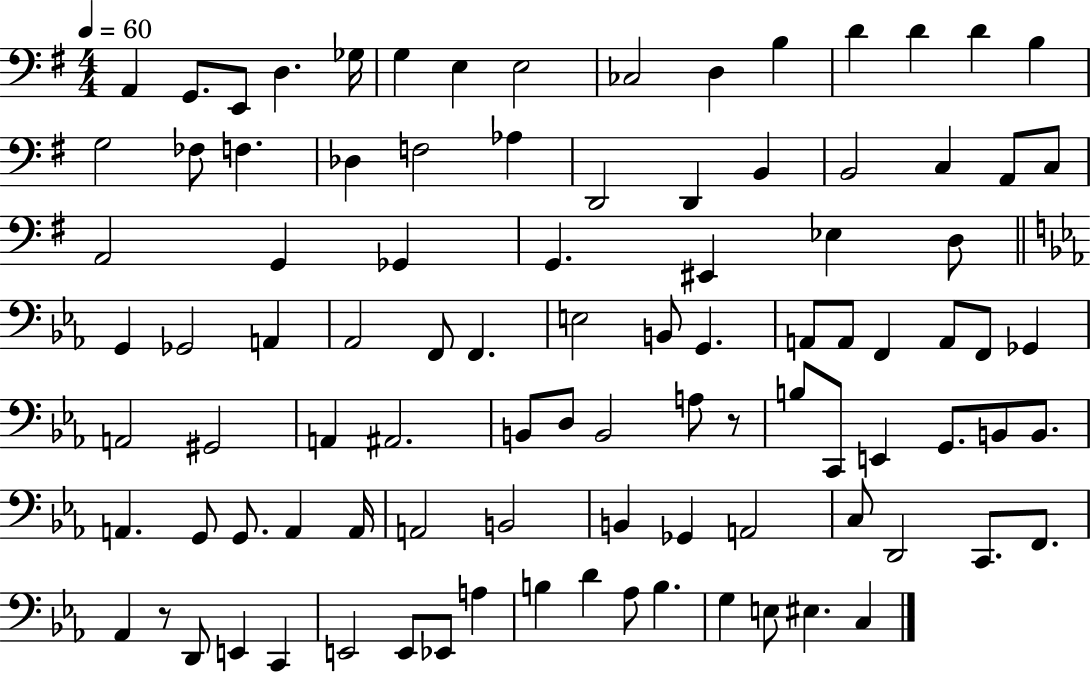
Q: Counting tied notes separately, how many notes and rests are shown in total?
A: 96